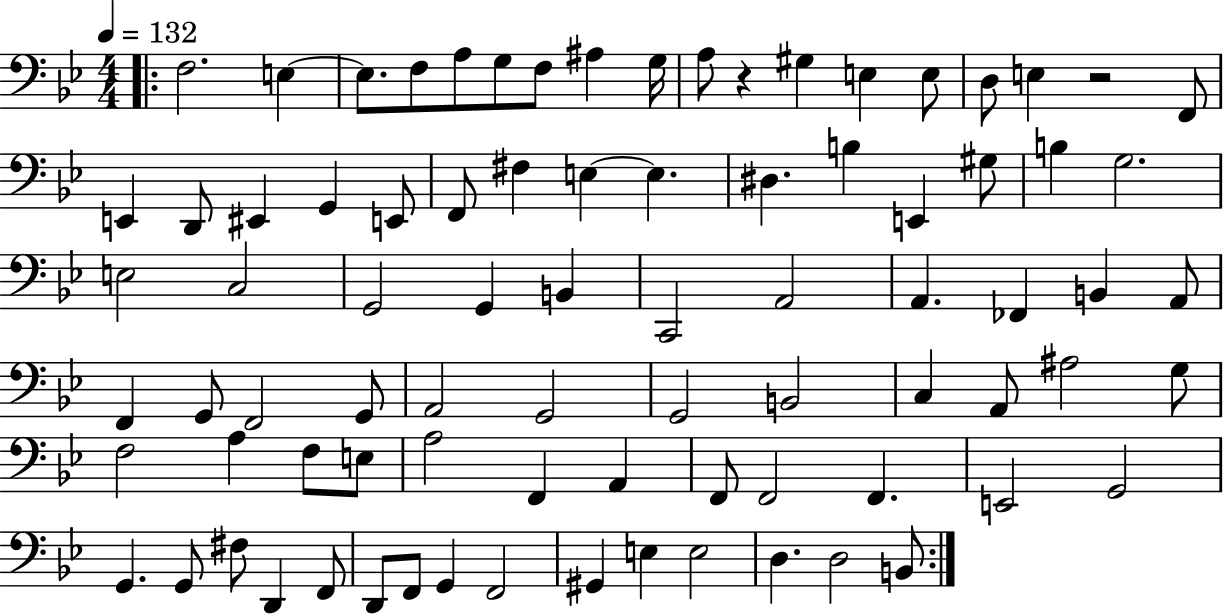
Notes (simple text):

F3/h. E3/q E3/e. F3/e A3/e G3/e F3/e A#3/q G3/s A3/e R/q G#3/q E3/q E3/e D3/e E3/q R/h F2/e E2/q D2/e E#2/q G2/q E2/e F2/e F#3/q E3/q E3/q. D#3/q. B3/q E2/q G#3/e B3/q G3/h. E3/h C3/h G2/h G2/q B2/q C2/h A2/h A2/q. Fb2/q B2/q A2/e F2/q G2/e F2/h G2/e A2/h G2/h G2/h B2/h C3/q A2/e A#3/h G3/e F3/h A3/q F3/e E3/e A3/h F2/q A2/q F2/e F2/h F2/q. E2/h G2/h G2/q. G2/e F#3/e D2/q F2/e D2/e F2/e G2/q F2/h G#2/q E3/q E3/h D3/q. D3/h B2/e